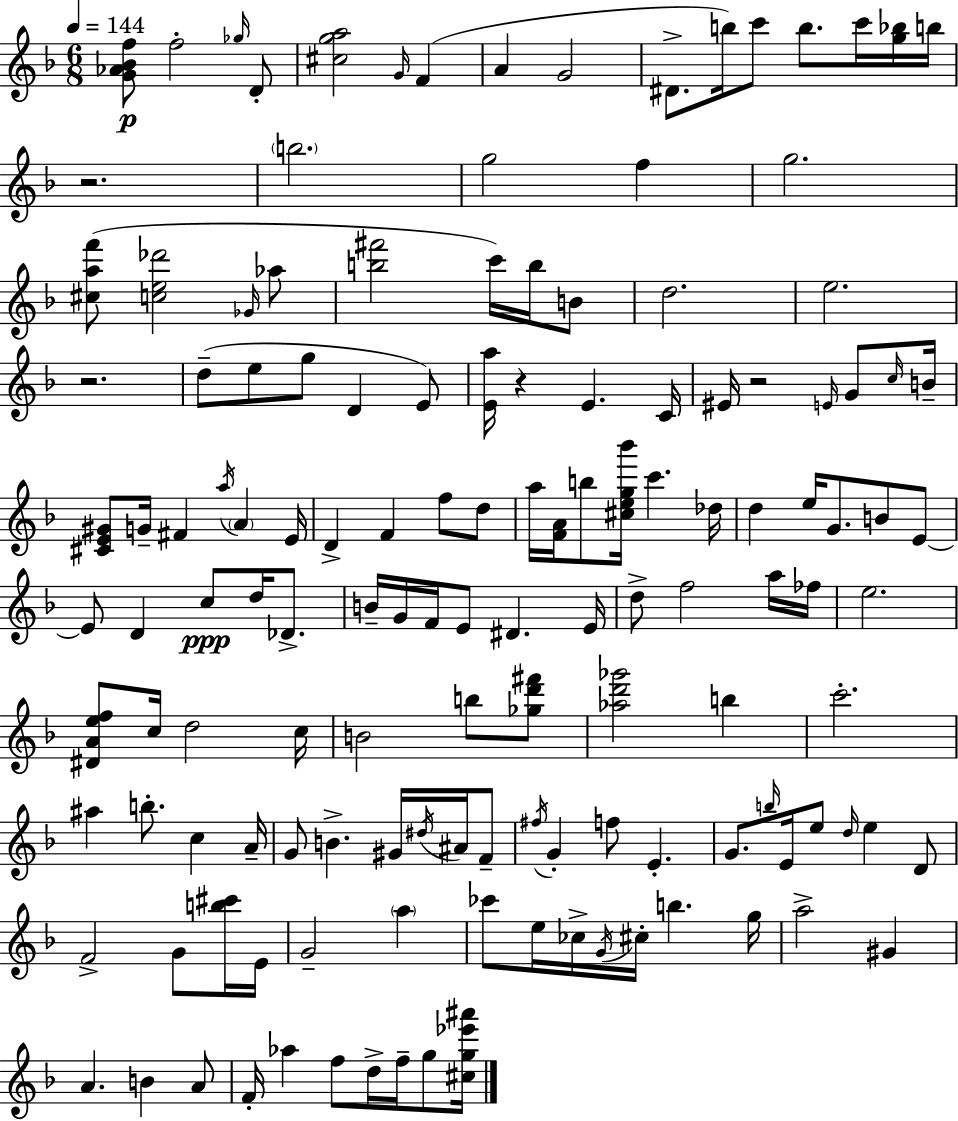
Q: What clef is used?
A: treble